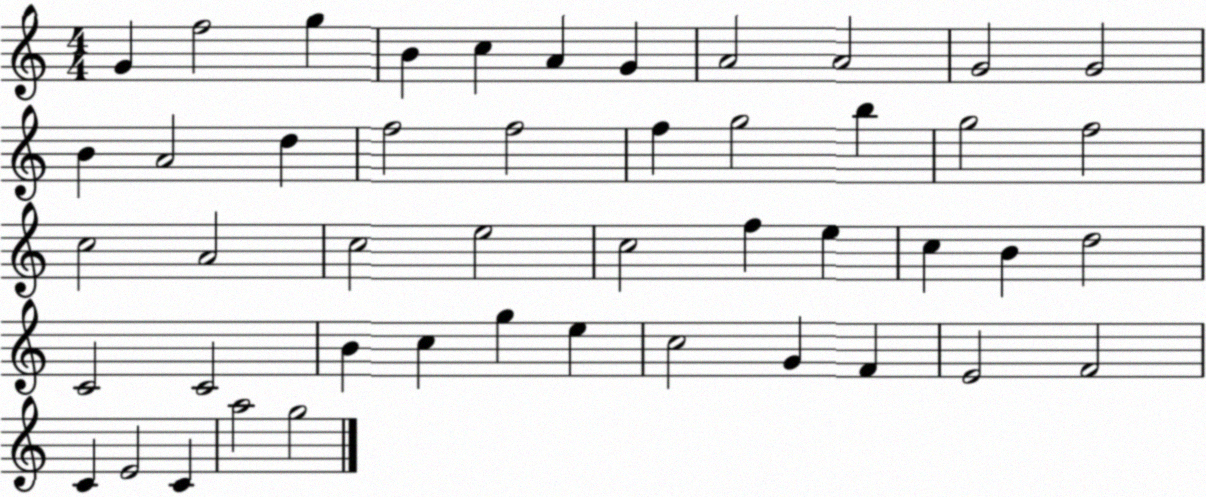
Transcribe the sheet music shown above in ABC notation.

X:1
T:
M:4/4
L:1/8
K:C
G2 f4 g2 | B2 c2 A2 G2 | A4 A4 | G4 G4 |
B2 A4 d2 | f4 f4 | f2 g4 b2 | g4 f4 |
c4 A4 | c4 e4 | c4 f2 e2 | c2 B2 d4 |
C4 C4 | B2 c2 g2 e2 | c4 G2 F2 | E4 F4 |
C2 E4 C2 | a4 g4 |]